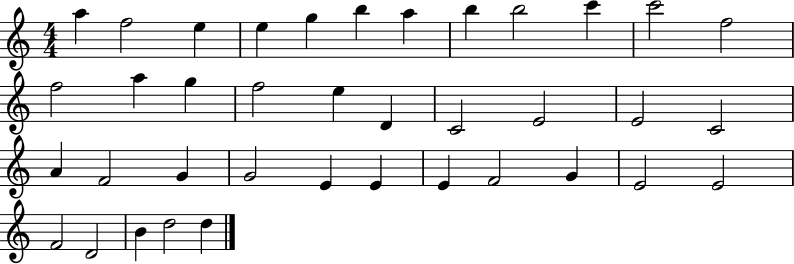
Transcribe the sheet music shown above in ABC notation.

X:1
T:
M:4/4
L:1/8
K:C
a2 f4 e2 | e2 g2 b2 a2 | b2 b4 c'2 | c'4 f4 |
f4 a2 g2 | f4 e2 D2 | C4 E4 | E4 C4 |
A2 F4 G2 | G4 E2 E2 | E2 F4 G2 | E4 E4 |
F4 D4 | B2 d4 d2 |]